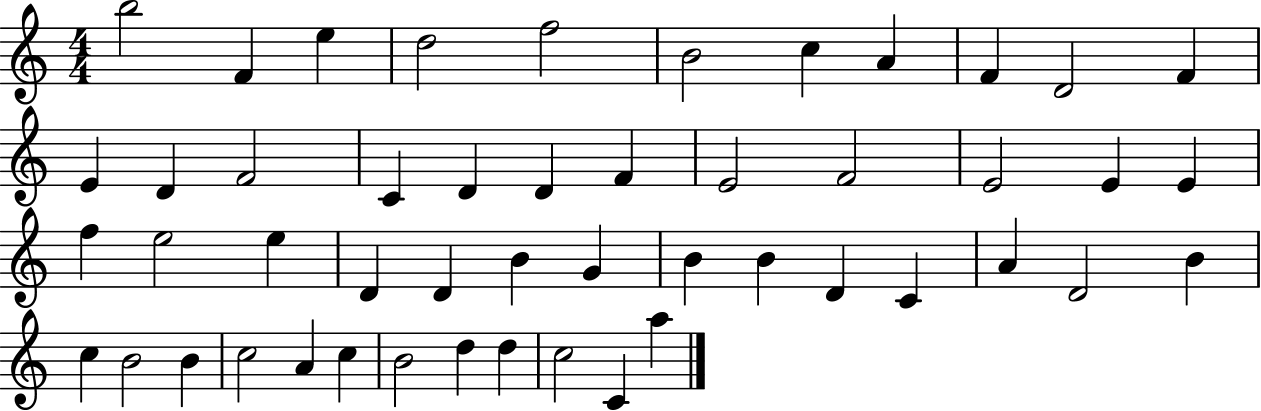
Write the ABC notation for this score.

X:1
T:
M:4/4
L:1/8
K:C
b4 F2 e2 | d4 f4 | B4 c2 A2 | F2 D4 F2 |
E2 D2 F4 | C2 D2 D2 F2 | E4 F4 | E4 E2 E2 |
f2 e4 e2 | D2 D2 B2 G2 | B2 B2 D2 C2 | A2 D4 B2 |
c2 B4 B2 | c4 A2 c2 | B4 d2 d2 | c4 C2 a2 |]